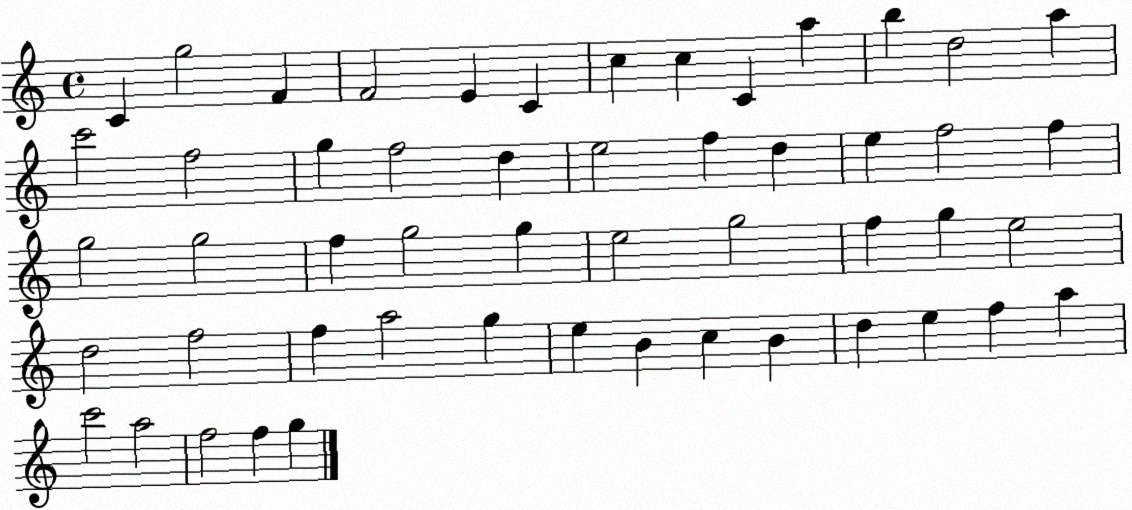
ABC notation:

X:1
T:
M:C
L:1/8
K:C
C2 g4 F2 | F4 E2 C2 | c2 c2 C2 a2 | b2 d4 a2 |
c'4 f4 | g2 f4 d2 | e4 f2 d2 | e2 f4 f2 |
g4 g4 | f2 g4 g2 | e4 g4 | f2 g2 e4 |
d4 f4 | f2 a4 g2 | e2 B2 c2 B2 | d2 e2 f2 a2 |
c'4 a4 | f4 f2 g2 |]